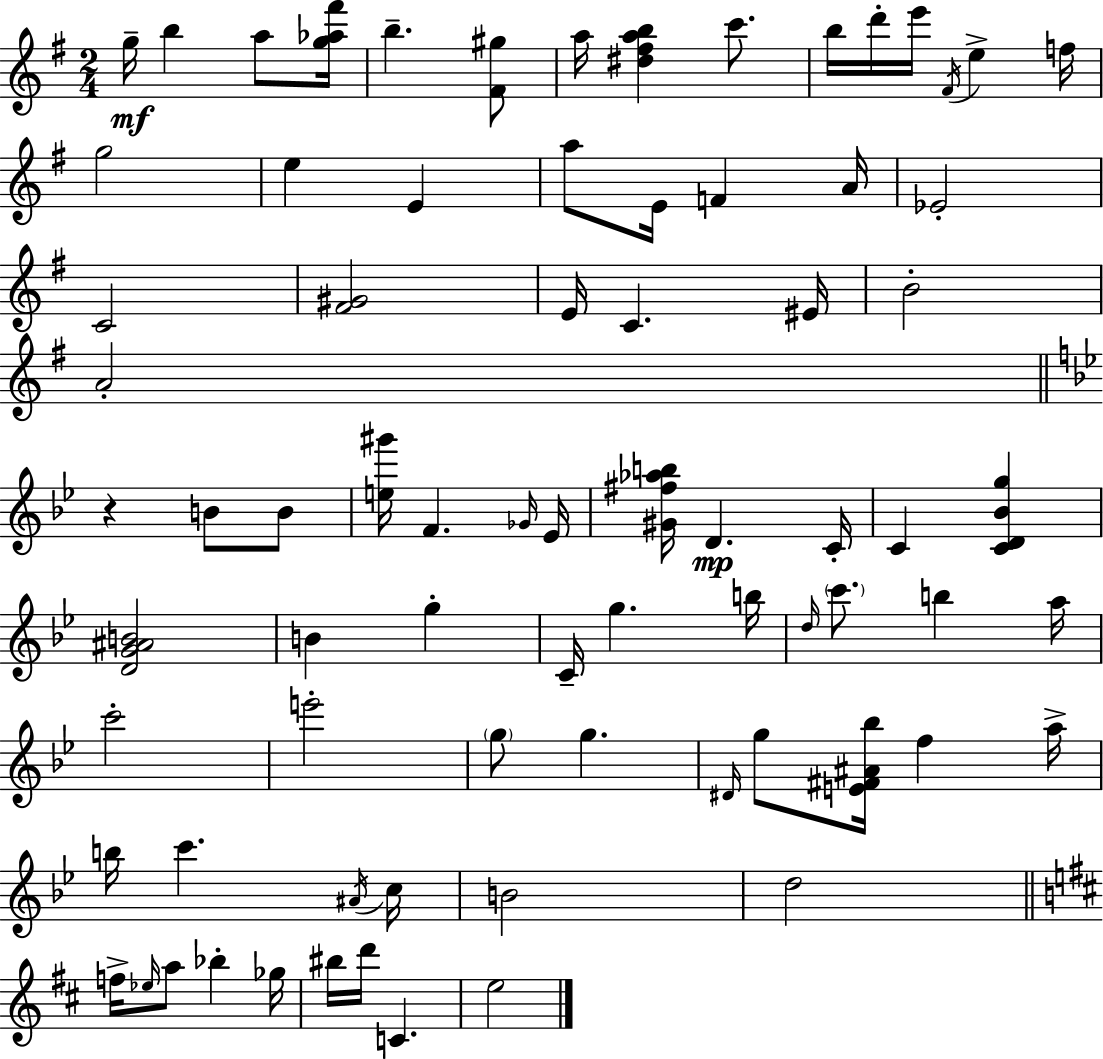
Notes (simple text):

G5/s B5/q A5/e [G5,Ab5,F#6]/s B5/q. [F#4,G#5]/e A5/s [D#5,F#5,A5,B5]/q C6/e. B5/s D6/s E6/s {F#4/s} E5/q F5/s G5/h E5/q E4/q A5/e E4/s F4/q A4/s Eb4/h C4/h [F#4,G#4]/h E4/s C4/q. E#4/s B4/h A4/h R/q B4/e B4/e [E5,G#6]/s F4/q. {Gb4/s} Eb4/s [G#4,F#5,Ab5,B5]/s D4/q. C4/s C4/q [C4,D4,Bb4,G5]/q [D4,G4,A#4,B4]/h B4/q G5/q C4/s G5/q. B5/s {D5/s} C6/e. B5/q A5/s C6/h E6/h G5/e G5/q. {D#4/s} G5/e [E4,F#4,A#4,Bb5]/s F5/q A5/s B5/s C6/q. {A#4/s} C5/s B4/h D5/h F5/s {Eb5/s} A5/e Bb5/q Gb5/s B#5/s D6/s C4/q. E5/h